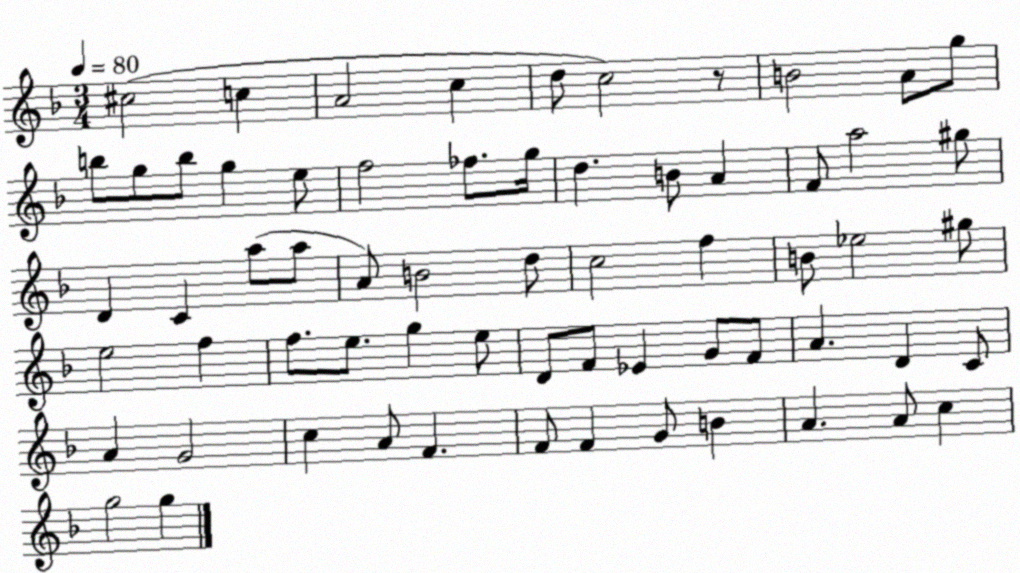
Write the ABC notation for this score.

X:1
T:
M:3/4
L:1/8
Q:1/4=80
K:F
(^c4 =c2 | A4 c2 | d c4) z | =B4 A g |
=b g =b g2 e | f4 _f3/2 g/2 | d3 =B A2 | F a4 ^g |
D2 C2 (a a | A) =B4 d | c4 f2 | =B _e4 ^g |
e4 f2 | f3/2 e3/2 g2 e | D F _E2 G F | A3 D2 C |
A2 G4 | c2 A F3 | F F2 G =B2 | A3 A c2 |
g4 g2 |]